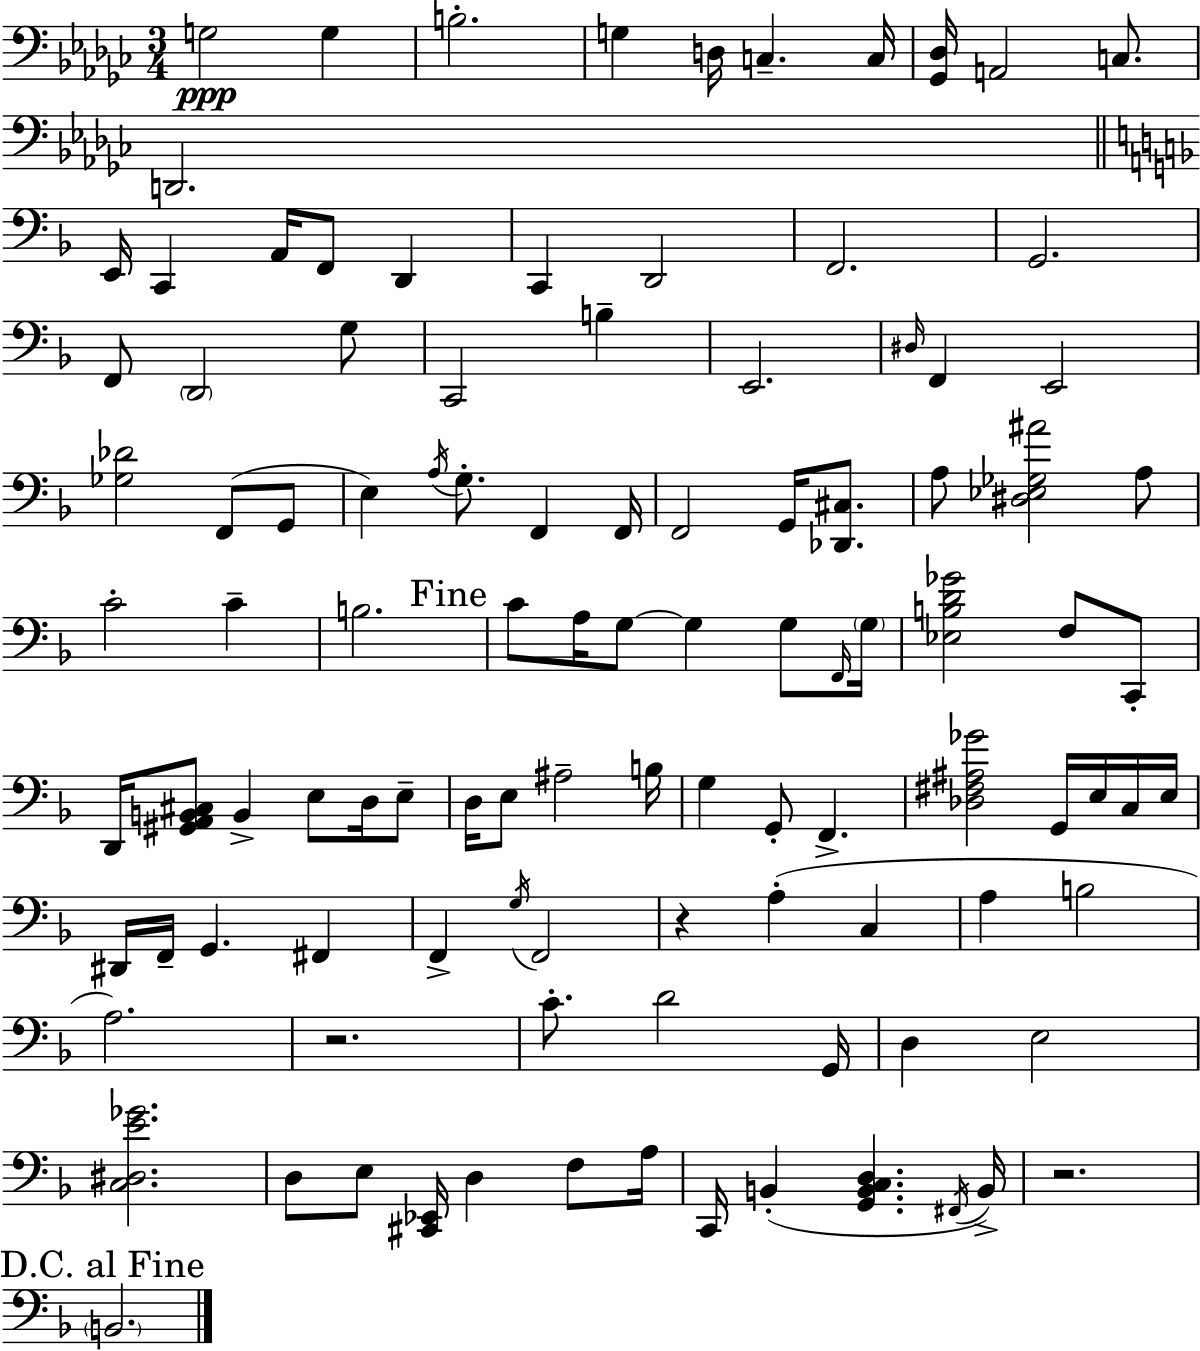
G3/h G3/q B3/h. G3/q D3/s C3/q. C3/s [Gb2,Db3]/s A2/h C3/e. D2/h. E2/s C2/q A2/s F2/e D2/q C2/q D2/h F2/h. G2/h. F2/e D2/h G3/e C2/h B3/q E2/h. {D#3/s} F2/q E2/h [Gb3,Db4]/h F2/e G2/e E3/q {A3/s} G3/e. F2/q F2/s F2/h G2/s [Db2,C#3]/e. A3/e [D#3,Eb3,Gb3,A#4]/h A3/e C4/h C4/q B3/h. C4/e A3/s G3/e G3/q G3/e {F2/s} G3/s [Eb3,B3,D4,Gb4]/h F3/e C2/e D2/s [G#2,A2,B2,C#3]/e B2/q E3/e D3/s E3/e D3/s E3/e A#3/h B3/s G3/q G2/e F2/q. [Db3,F#3,A#3,Gb4]/h G2/s E3/s C3/s E3/s D#2/s F2/s G2/q. F#2/q F2/q {G3/s} F2/h R/q A3/q C3/q A3/q B3/h A3/h. R/h. C4/e. D4/h G2/s D3/q E3/h [C3,D#3,E4,Gb4]/h. D3/e E3/e [C#2,Eb2]/s D3/q F3/e A3/s C2/s B2/q [G2,B2,C3,D3]/q. {F#2/s} B2/s R/h. B2/h.